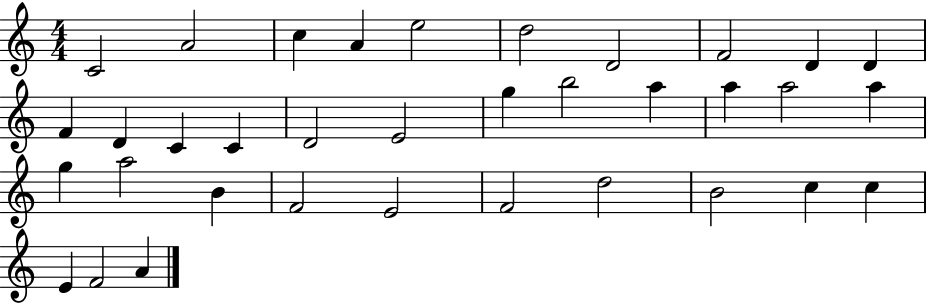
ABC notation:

X:1
T:
M:4/4
L:1/8
K:C
C4 A4 | c2 A2 e4 | d4 D4 | F4 D2 D2 |
F2 D2 C2 C2 | D4 E4 | g2 b4 a2 | a2 a4 a2 |
g2 a4 B2 | F4 E4 | F4 d4 | B4 c2 c2 |
E2 F4 A2 |]